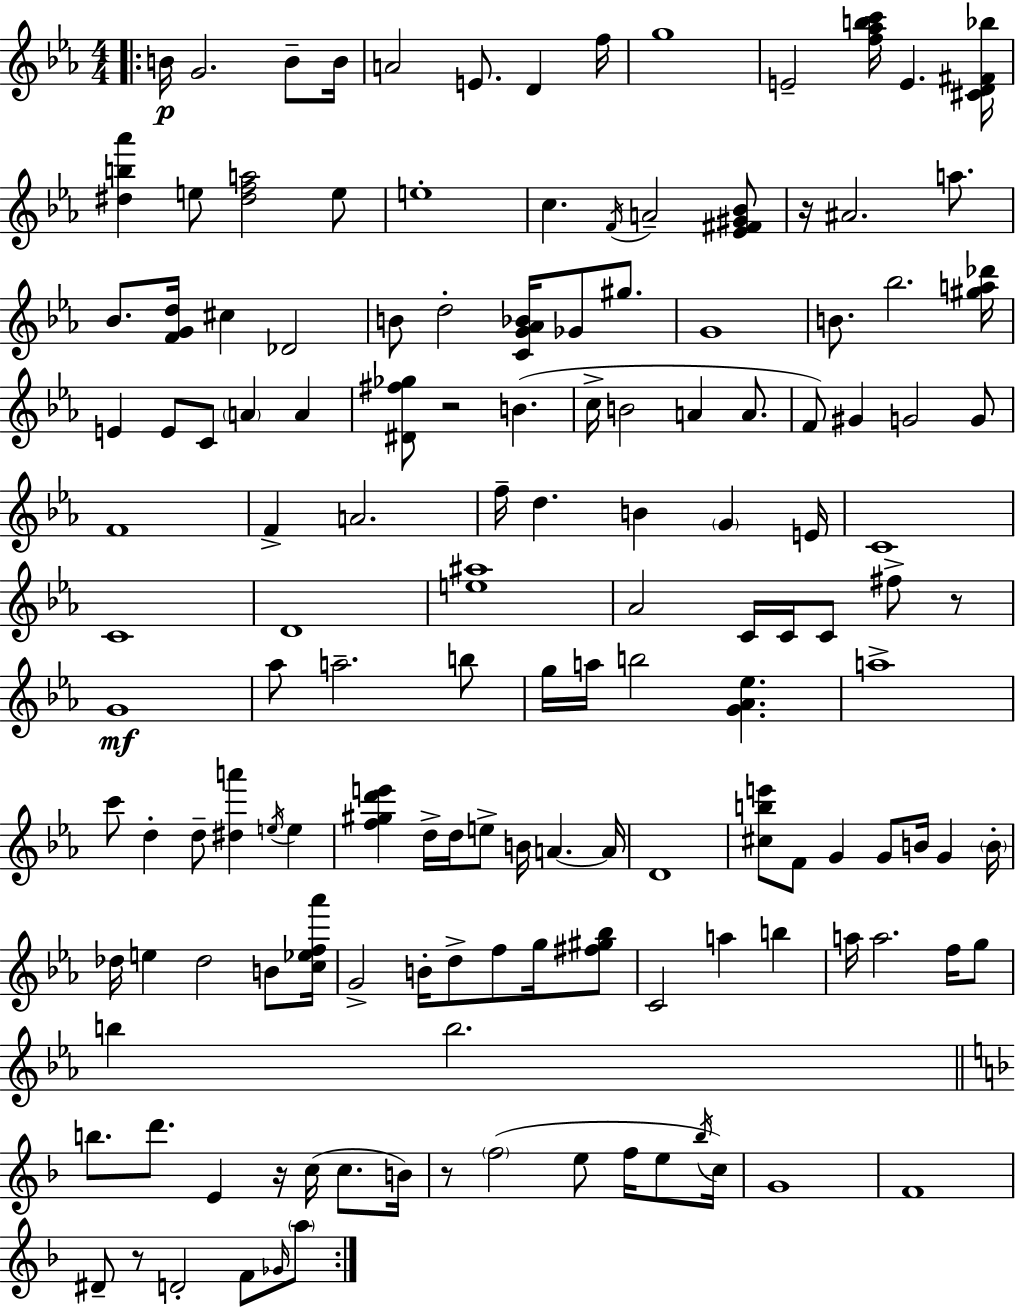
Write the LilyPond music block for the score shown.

{
  \clef treble
  \numericTimeSignature
  \time 4/4
  \key c \minor
  \repeat volta 2 { \bar ".|:" b'16\p g'2. b'8-- b'16 | a'2 e'8. d'4 f''16 | g''1 | e'2-- <f'' aes'' b'' c'''>16 e'4. <cis' d' fis' bes''>16 | \break <dis'' b'' aes'''>4 e''8 <dis'' f'' a''>2 e''8 | e''1-. | c''4. \acciaccatura { f'16 } a'2-- <ees' fis' gis' bes'>8 | r16 ais'2. a''8. | \break bes'8. <f' g' d''>16 cis''4 des'2 | b'8 d''2-. <c' g' aes' bes'>16 ges'8 gis''8. | g'1 | b'8. bes''2. <gis'' a'' des'''>16 | \break e'4 e'8 c'8 \parenthesize a'4 a'4 | <dis' fis'' ges''>8 r2 b'4.( | c''16-> b'2 a'4 a'8. | f'8) gis'4 g'2 g'8 | \break f'1 | f'4-> a'2. | f''16-- d''4. b'4 \parenthesize g'4 e'16 | c'1 | \break c'1 | d'1 | <e'' ais''>1 | aes'2 c'16 c'16 c'8 fis''8-> r8 | \break g'1\mf | aes''8 a''2.-- b''8 | g''16 a''16 b''2 <g' aes' ees''>4. | a''1-> | \break c'''8 d''4-. d''8-- <dis'' a'''>4 \acciaccatura { e''16 } e''4 | <f'' gis'' d''' e'''>4 d''16-> d''16 e''8-> b'16 a'4.~ a'16 | d'1 | <cis'' b'' e'''>8 f'8 g'4 g'8 b'16 g'4 \parenthesize b'16-. | \break des''16 e''4 des''2 b'8 <c'' ees'' f'' aes'''>16 | g'2-> b'16-. d''8-> f''8 g''16 <fis'' gis'' bes''>8 | c'2 a''4 b''4 | a''16 a''2. f''16 g''8 | \break b''4 b''2. | \bar "||" \break \key f \major b''8. d'''8. e'4 r16 c''16( c''8. b'16) | r8 \parenthesize f''2( e''8 f''16 e''8 \acciaccatura { bes''16 } c''16) | g'1 | f'1 | \break dis'8-- r8 d'2-. f'8 \grace { ges'16 } \parenthesize a''8 | }
}